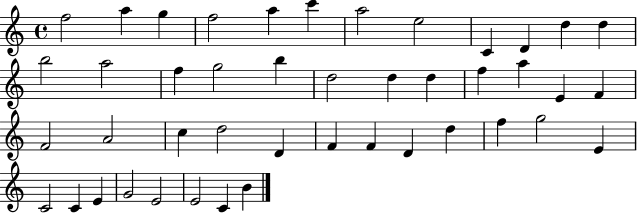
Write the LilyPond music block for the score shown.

{
  \clef treble
  \time 4/4
  \defaultTimeSignature
  \key c \major
  f''2 a''4 g''4 | f''2 a''4 c'''4 | a''2 e''2 | c'4 d'4 d''4 d''4 | \break b''2 a''2 | f''4 g''2 b''4 | d''2 d''4 d''4 | f''4 a''4 e'4 f'4 | \break f'2 a'2 | c''4 d''2 d'4 | f'4 f'4 d'4 d''4 | f''4 g''2 e'4 | \break c'2 c'4 e'4 | g'2 e'2 | e'2 c'4 b'4 | \bar "|."
}